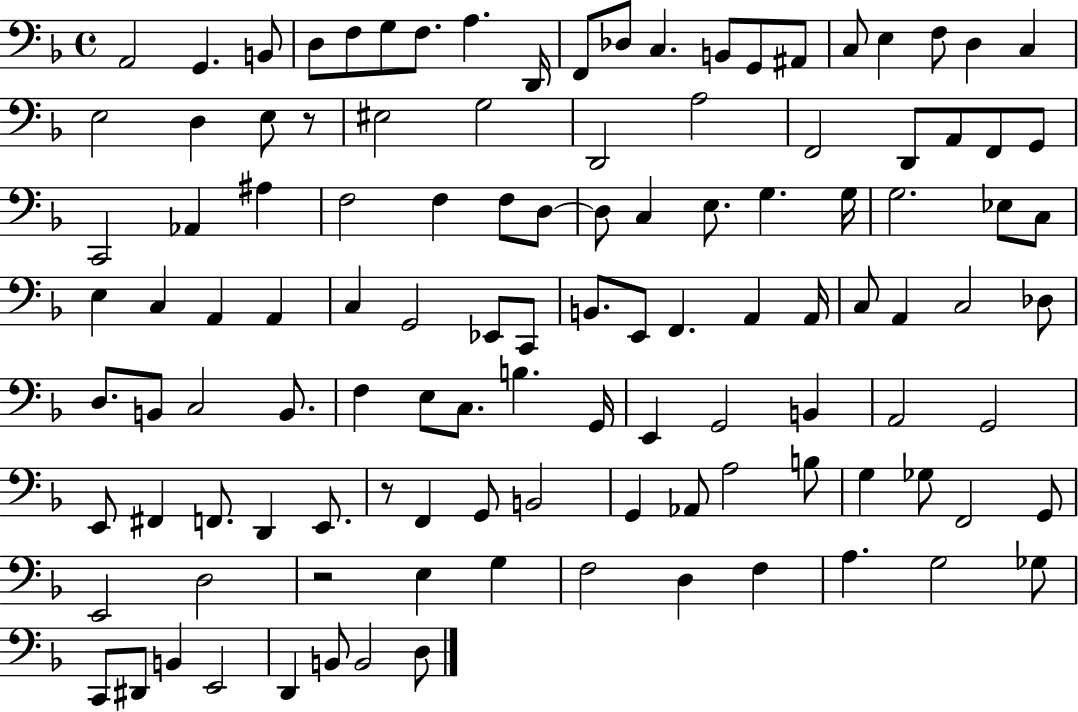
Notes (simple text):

A2/h G2/q. B2/e D3/e F3/e G3/e F3/e. A3/q. D2/s F2/e Db3/e C3/q. B2/e G2/e A#2/e C3/e E3/q F3/e D3/q C3/q E3/h D3/q E3/e R/e E#3/h G3/h D2/h A3/h F2/h D2/e A2/e F2/e G2/e C2/h Ab2/q A#3/q F3/h F3/q F3/e D3/e D3/e C3/q E3/e. G3/q. G3/s G3/h. Eb3/e C3/e E3/q C3/q A2/q A2/q C3/q G2/h Eb2/e C2/e B2/e. E2/e F2/q. A2/q A2/s C3/e A2/q C3/h Db3/e D3/e. B2/e C3/h B2/e. F3/q E3/e C3/e. B3/q. G2/s E2/q G2/h B2/q A2/h G2/h E2/e F#2/q F2/e. D2/q E2/e. R/e F2/q G2/e B2/h G2/q Ab2/e A3/h B3/e G3/q Gb3/e F2/h G2/e E2/h D3/h R/h E3/q G3/q F3/h D3/q F3/q A3/q. G3/h Gb3/e C2/e D#2/e B2/q E2/h D2/q B2/e B2/h D3/e